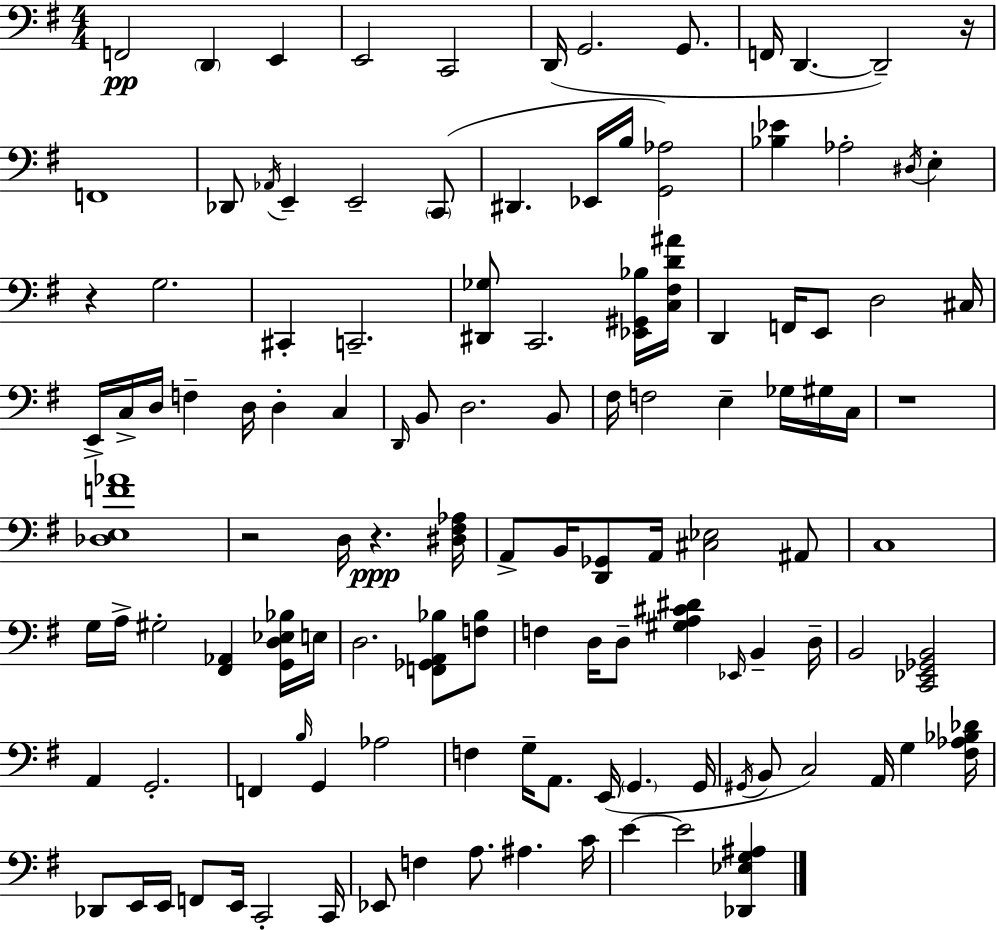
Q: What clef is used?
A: bass